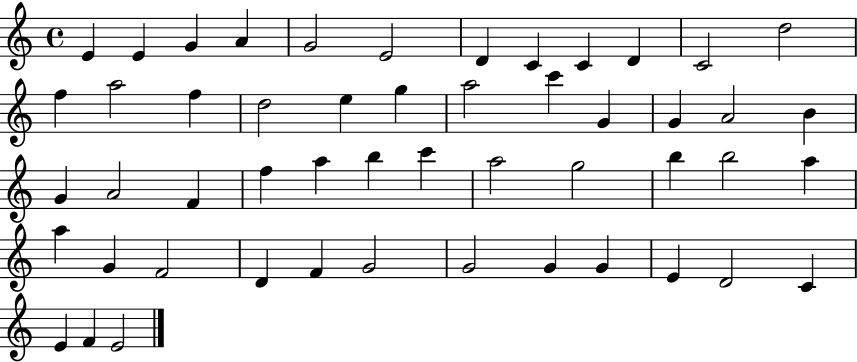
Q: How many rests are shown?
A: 0